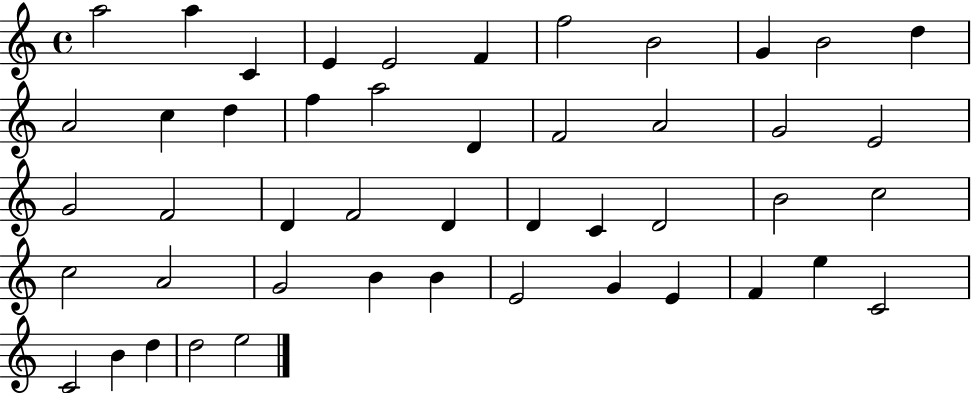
{
  \clef treble
  \time 4/4
  \defaultTimeSignature
  \key c \major
  a''2 a''4 c'4 | e'4 e'2 f'4 | f''2 b'2 | g'4 b'2 d''4 | \break a'2 c''4 d''4 | f''4 a''2 d'4 | f'2 a'2 | g'2 e'2 | \break g'2 f'2 | d'4 f'2 d'4 | d'4 c'4 d'2 | b'2 c''2 | \break c''2 a'2 | g'2 b'4 b'4 | e'2 g'4 e'4 | f'4 e''4 c'2 | \break c'2 b'4 d''4 | d''2 e''2 | \bar "|."
}